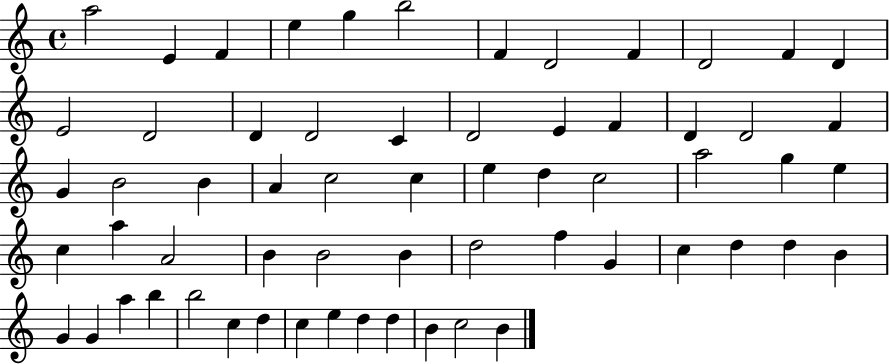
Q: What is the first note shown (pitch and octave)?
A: A5